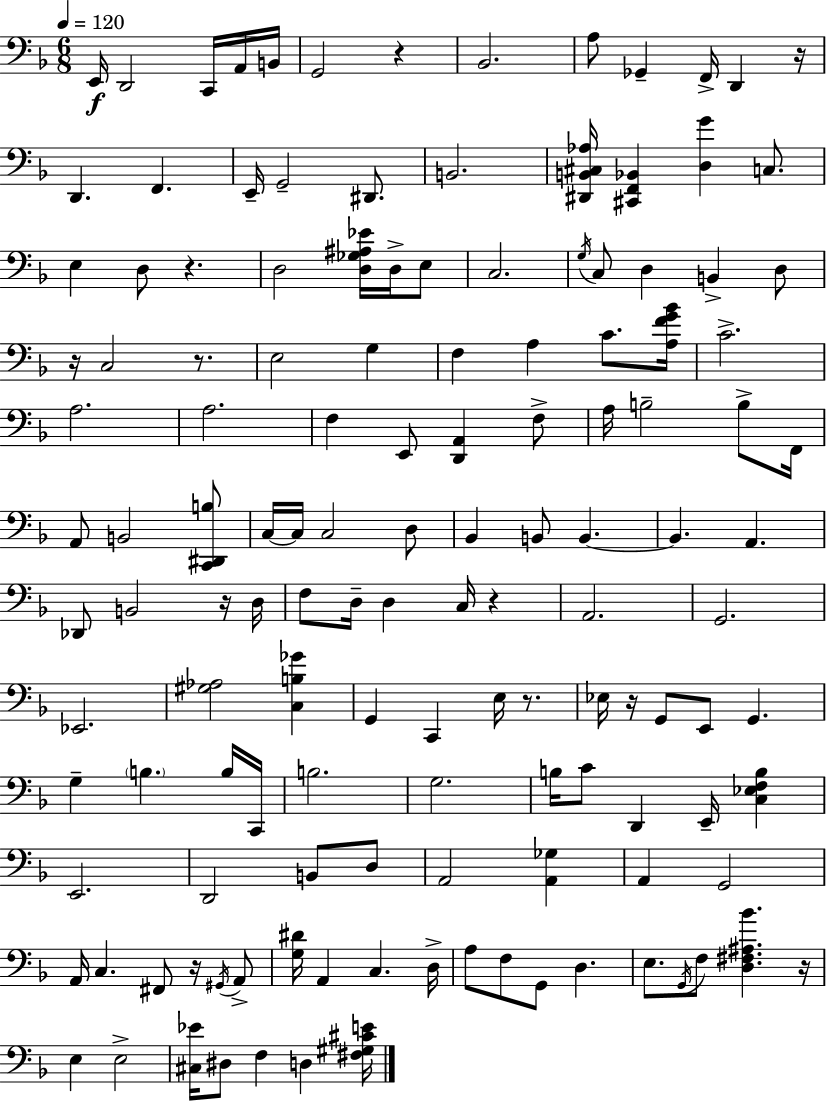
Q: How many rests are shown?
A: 11